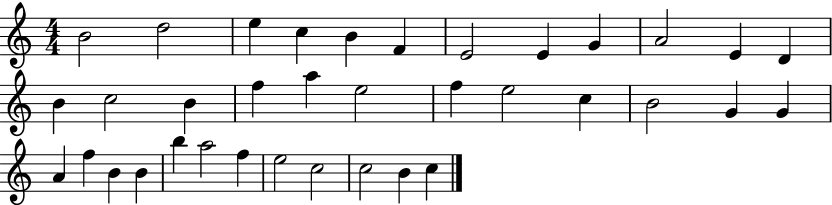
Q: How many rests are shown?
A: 0